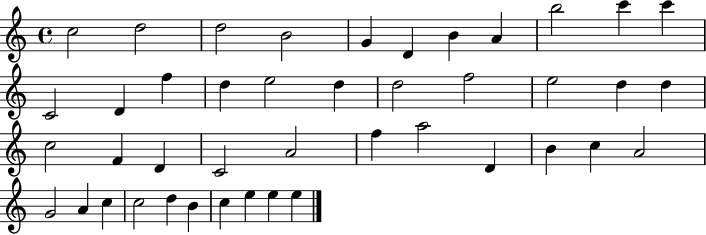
{
  \clef treble
  \time 4/4
  \defaultTimeSignature
  \key c \major
  c''2 d''2 | d''2 b'2 | g'4 d'4 b'4 a'4 | b''2 c'''4 c'''4 | \break c'2 d'4 f''4 | d''4 e''2 d''4 | d''2 f''2 | e''2 d''4 d''4 | \break c''2 f'4 d'4 | c'2 a'2 | f''4 a''2 d'4 | b'4 c''4 a'2 | \break g'2 a'4 c''4 | c''2 d''4 b'4 | c''4 e''4 e''4 e''4 | \bar "|."
}